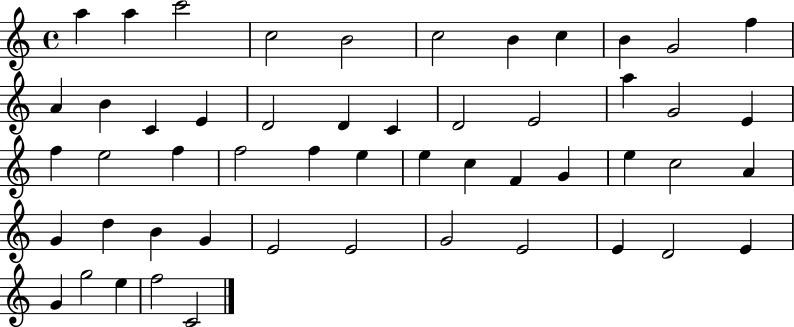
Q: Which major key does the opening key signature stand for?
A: C major